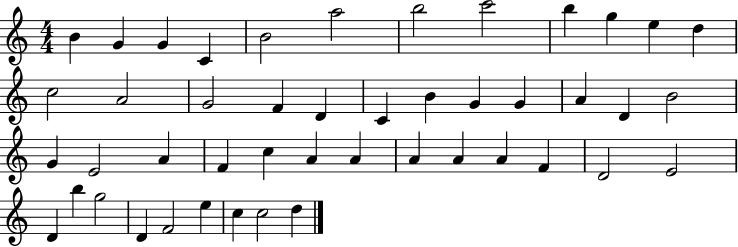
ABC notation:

X:1
T:
M:4/4
L:1/8
K:C
B2 G2 G2 C2 | B4 a4 | b4 c'4 | b2 g2 e2 d2 |
c4 A4 | G4 F2 D2 | C2 B2 G2 G2 | A2 D2 B4 |
G2 E4 A2 | F2 c2 A2 A2 | A2 A2 A2 F2 | D4 E4 |
D2 b2 g4 | D2 F4 e2 | c2 c4 d2 |]